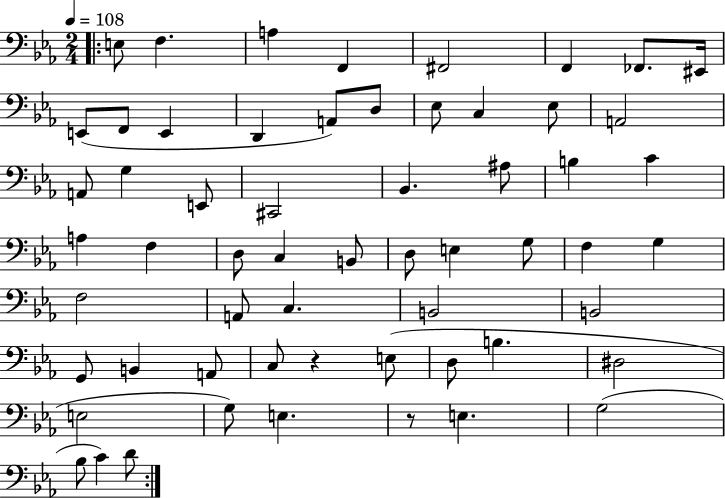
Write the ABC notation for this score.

X:1
T:
M:2/4
L:1/8
Q:1/4=108
K:Eb clef=bass
|: =E, F,3 | =A,2 F,,2 | ^F,,4 | F,,2 _F,,3/2 ^E,,/2 |
(=E,, F,, =E,,2 | D,,2 =A,,) D, | E, C,2 E, | =A,,4 |
=A,, G,2 =E,, | ^C,,4 | B,,3 ^A, | =B,2 C2 |
=A,2 F,2 | D, C,2 =B,, | D, =E,2 G, | F,2 G,2 |
F,4 | =A,, C,3 | =B,,4 | =B,,4 |
G,, =B,,2 =A,, | C, z2 (=E, | D, =B,3 | ^D,4 |
=E,4 | G,) =E,3 | z =E,3 | (G,4 |
B, C2) D :|